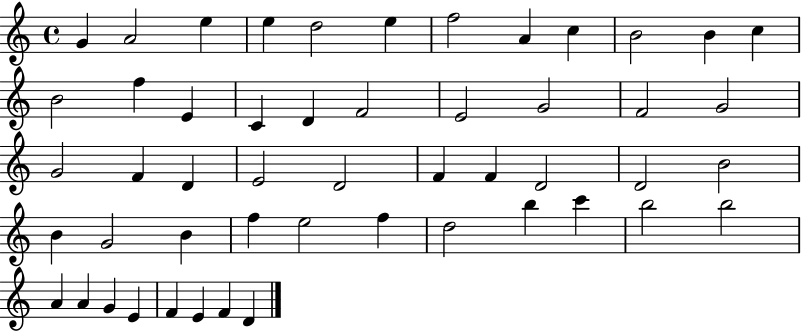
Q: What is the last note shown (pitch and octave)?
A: D4